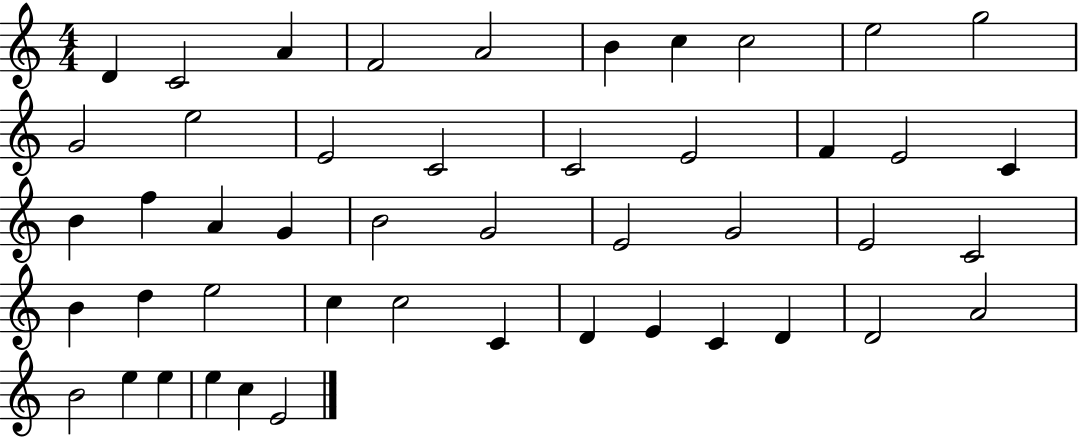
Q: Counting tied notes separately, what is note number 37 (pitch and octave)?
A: E4